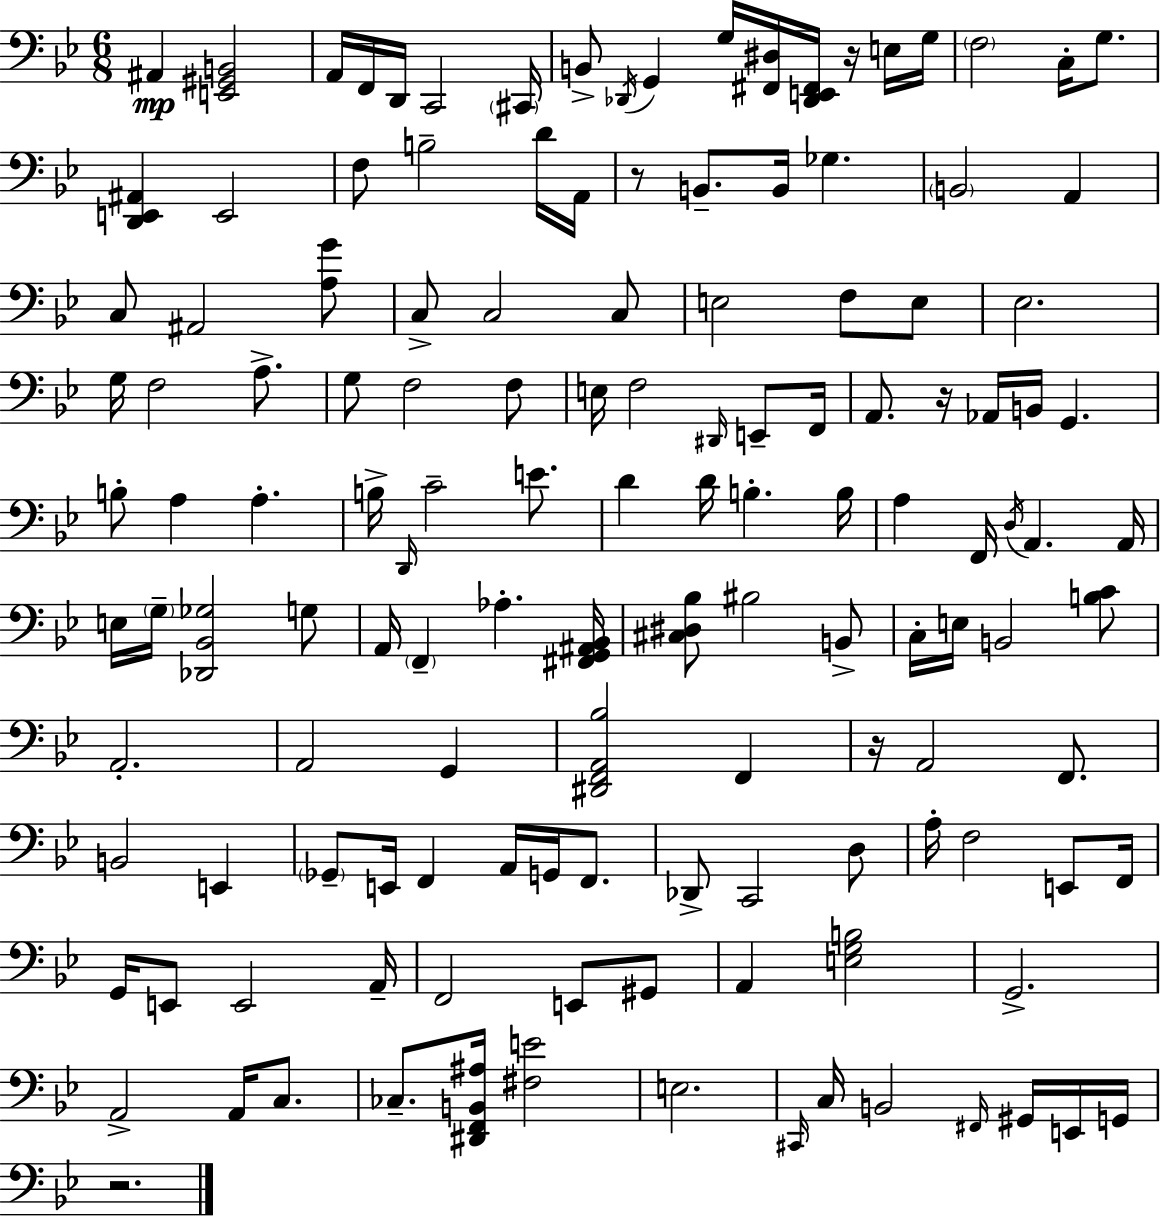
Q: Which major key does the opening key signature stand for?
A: Bb major